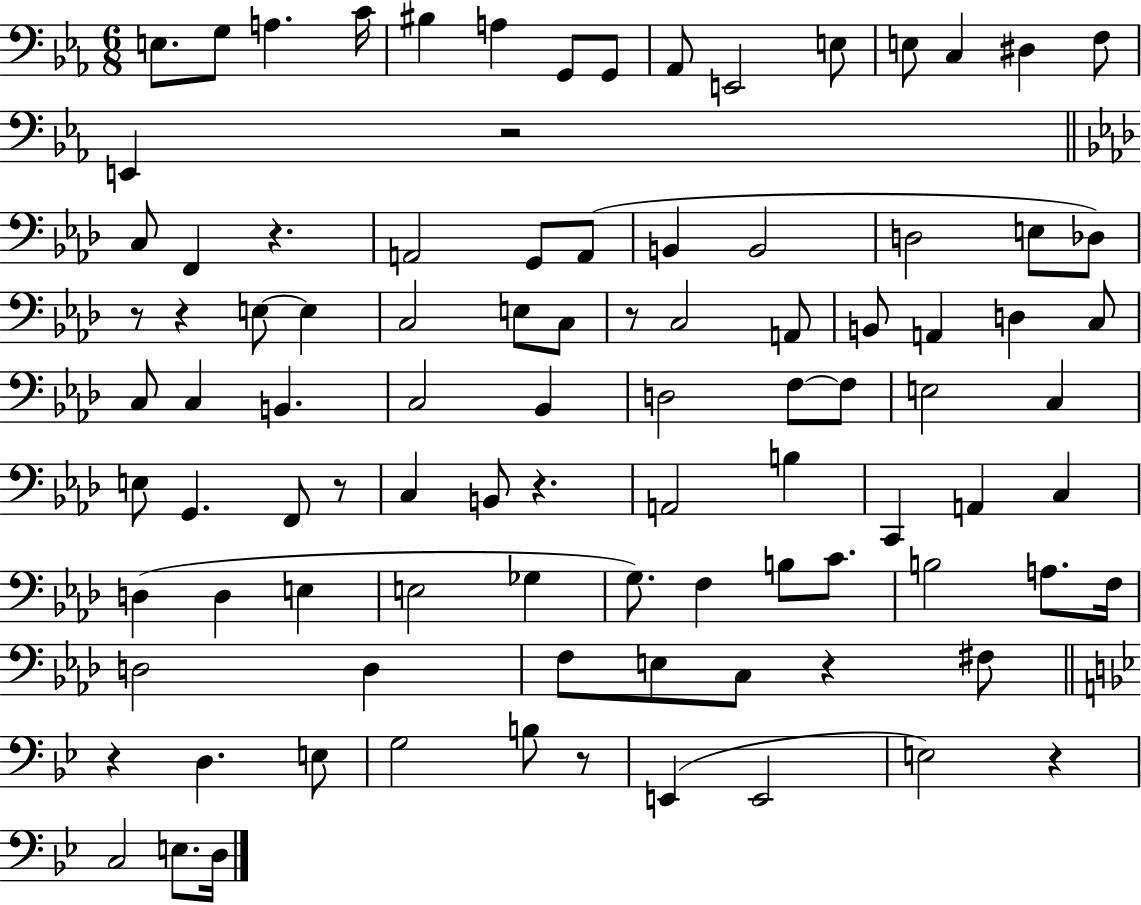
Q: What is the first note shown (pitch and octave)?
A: E3